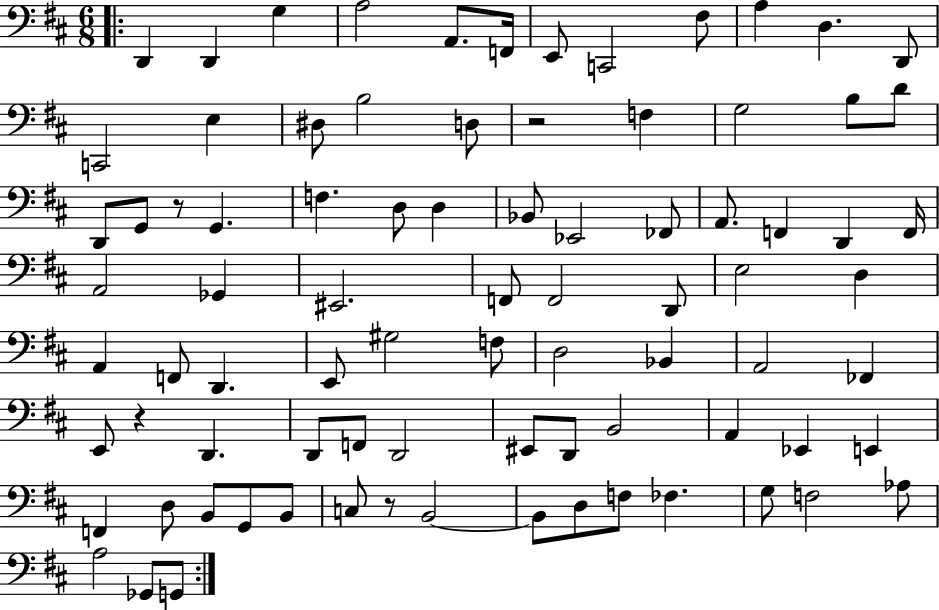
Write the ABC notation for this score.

X:1
T:
M:6/8
L:1/8
K:D clef=bass
|: D,,2 D,,2 G,2 | A,4 A,,3/2 =F,,/2 | E,, =C,,4 F, | A,2 D,3 D,, |
=C,,4 E,2 | ^D, B,4 =D, | z4 =F,2 | G,4 B, D |
D,, G,, z G,,3 | =F,3 D, D,2 | _B,, _E,,4 _F,, | A,,3/2 =F,,2 D,,2 =F,,/2 |
A,,4 _G,,2 | ^E,,6 | =F,, =F,,4 D,, | E,4 D,2 |
A,,2 =F,, D,,3 | E,, ^G,4 =F, | D,4 _B,,2 | A,,4 _F,,2 |
E,, z2 D,,3 | D,, =F,, D,,4 | ^E,, D,, B,,4 | A,,2 _E,,2 =E,,2 |
=F,,2 D, B,, G,, B,, | =C, z B,,4- | B,, D, =F, _F,3 | G, =F,4 _A, |
A,4 _G,, =G,, :|